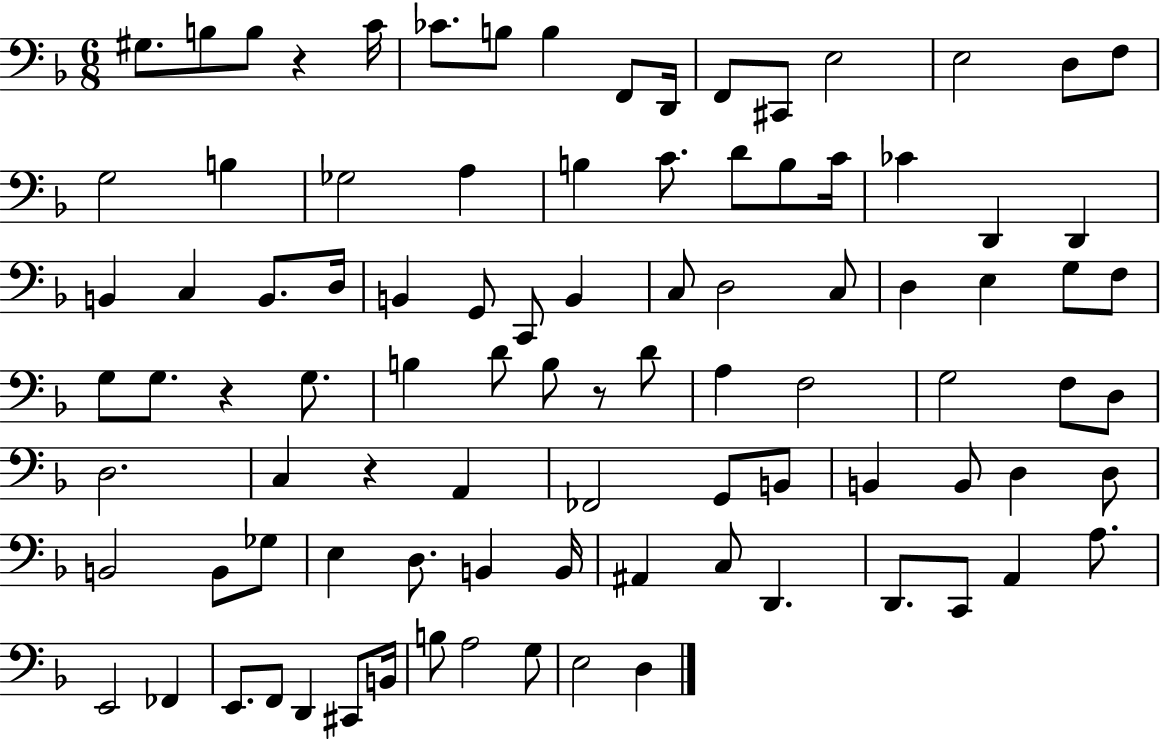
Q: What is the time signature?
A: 6/8